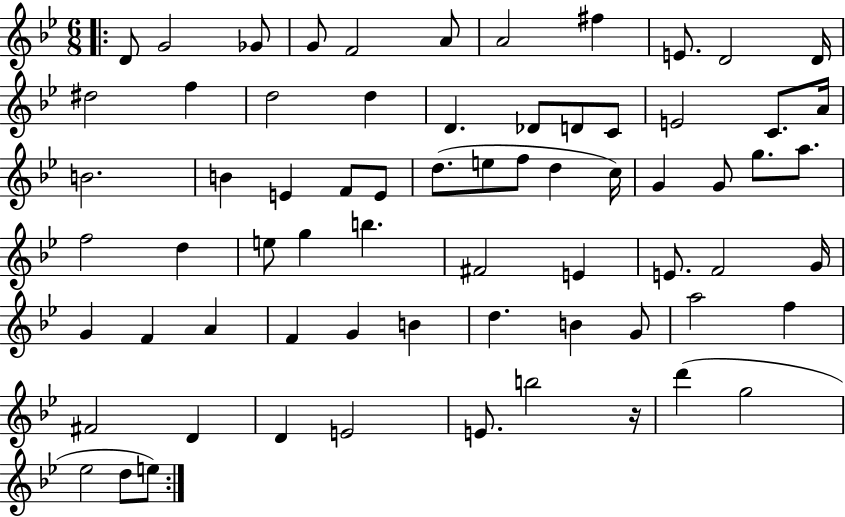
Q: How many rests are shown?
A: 1